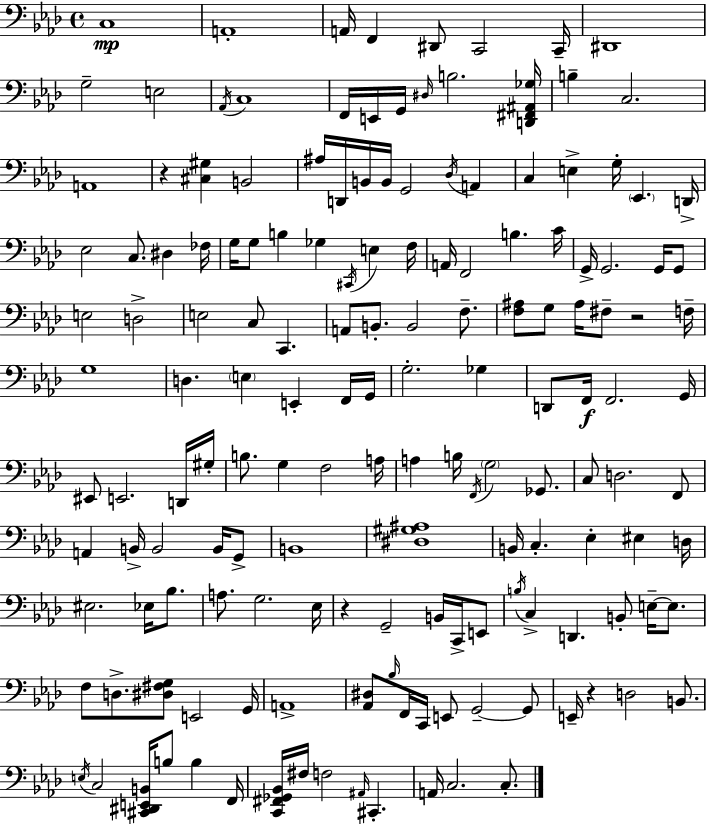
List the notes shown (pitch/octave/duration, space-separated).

C3/w A2/w A2/s F2/q D#2/e C2/h C2/s D#2/w G3/h E3/h {Ab2/s} C3/w F2/s E2/s G2/s {D#3/s} B3/h. [D2,F#2,A#2,Gb3]/s B3/q C3/h. A2/w R/q [C#3,G#3]/q B2/h A#3/s D2/s B2/s B2/s G2/h {Db3/s} A2/q C3/q E3/q G3/s Eb2/q. D2/s Eb3/h C3/e. D#3/q Fb3/s G3/s G3/e B3/q Gb3/q {C#2/s} E3/q F3/s A2/s F2/h B3/q. C4/s G2/s G2/h. G2/s G2/e E3/h D3/h E3/h C3/e C2/q. A2/e B2/e. B2/h F3/e. [F3,A#3]/e G3/e A#3/s F#3/e R/h F3/s G3/w D3/q. E3/q E2/q F2/s G2/s G3/h. Gb3/q D2/e F2/s F2/h. G2/s E#2/e E2/h. D2/s G#3/s B3/e. G3/q F3/h A3/s A3/q B3/s {F2/s} G3/h Gb2/e. C3/e D3/h. F2/e A2/q B2/s B2/h B2/s G2/e B2/w [D#3,G#3,A#3]/w B2/s C3/q. Eb3/q E#3/q D3/s E#3/h. Eb3/s Bb3/e. A3/e. G3/h. Eb3/s R/q G2/h B2/s C2/s E2/e {B3/s} C3/q D2/q. B2/e E3/s E3/e. F3/e D3/e. [D#3,F#3,G3]/e E2/h G2/s A2/w [Ab2,D#3]/e {Bb3/s} F2/s C2/s E2/e G2/h G2/e E2/s R/q D3/h B2/e. {E3/s} C3/h [C#2,D#2,E2,B2]/s B3/e B3/q F2/s [C2,F#2,Gb2,Bb2]/s F#3/s F3/h {A#2/s} C#2/q. A2/s C3/h. C3/e.